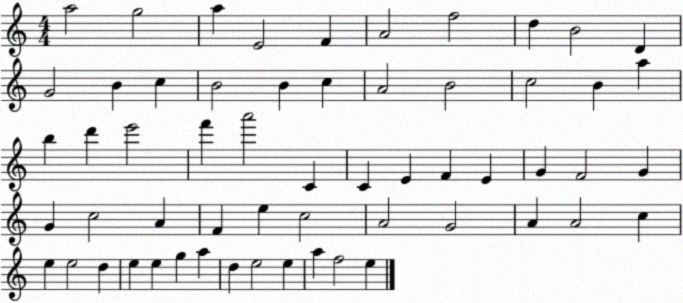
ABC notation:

X:1
T:
M:4/4
L:1/8
K:C
a4 g4 | a2 E4 F2 | A4 f4 | d2 B4 D2 |
G4 B2 c2 | B4 B2 c2 | A4 B4 | c4 B2 a2 |
b2 d'2 e'4 | f'2 a'4 C2 | C2 E2 F2 E2 | G2 F4 G2 |
G2 c4 A2 | F2 e2 c4 | A4 G4 | A2 A4 c2 |
e2 e4 d2 | e2 e2 g2 a2 | d2 e4 e2 | a2 f4 e2 |]